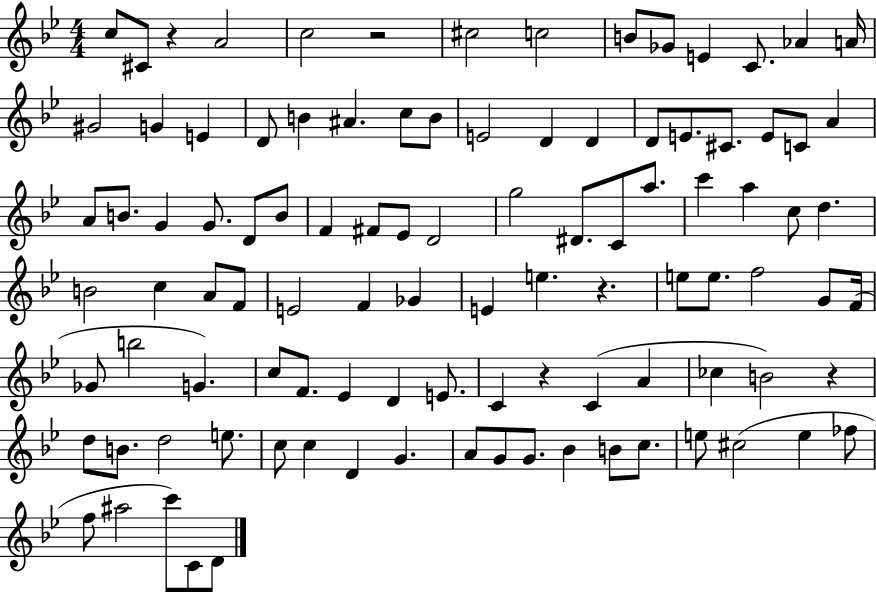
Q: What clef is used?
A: treble